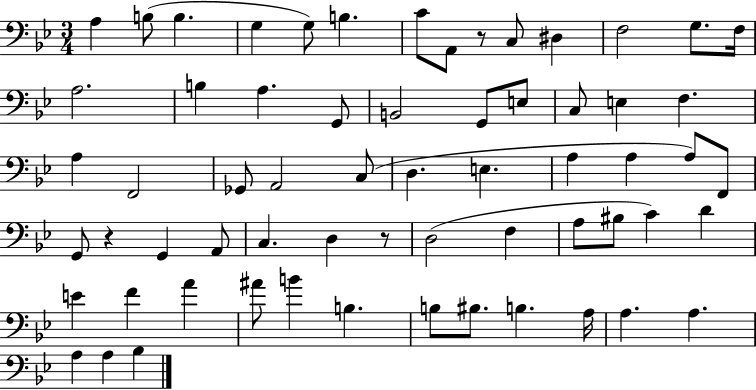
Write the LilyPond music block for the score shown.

{
  \clef bass
  \numericTimeSignature
  \time 3/4
  \key bes \major
  a4 b8( b4. | g4 g8) b4. | c'8 a,8 r8 c8 dis4 | f2 g8. f16 | \break a2. | b4 a4. g,8 | b,2 g,8 e8 | c8 e4 f4. | \break a4 f,2 | ges,8 a,2 c8( | d4. e4. | a4 a4 a8) f,8 | \break g,8 r4 g,4 a,8 | c4. d4 r8 | d2( f4 | a8 bis8 c'4) d'4 | \break e'4 f'4 a'4 | ais'8 b'4 b4. | b8 bis8. b4. a16 | a4. a4. | \break a4 a4 bes4 | \bar "|."
}